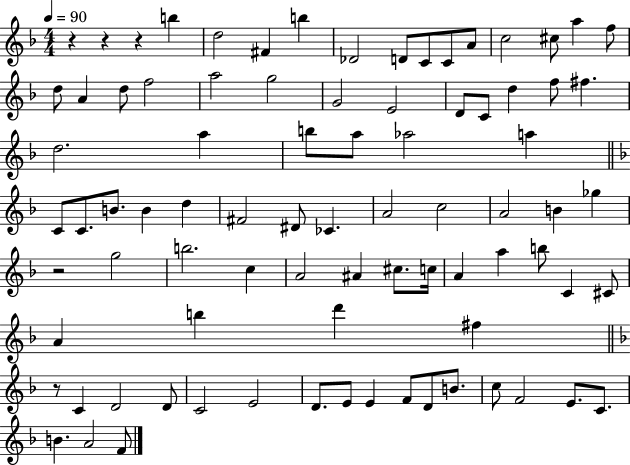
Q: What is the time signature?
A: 4/4